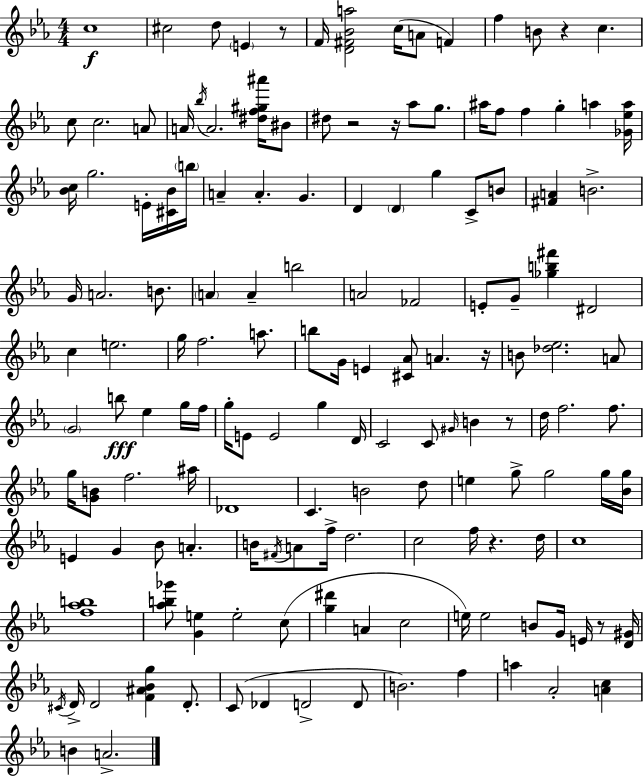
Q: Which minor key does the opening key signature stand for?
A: C minor